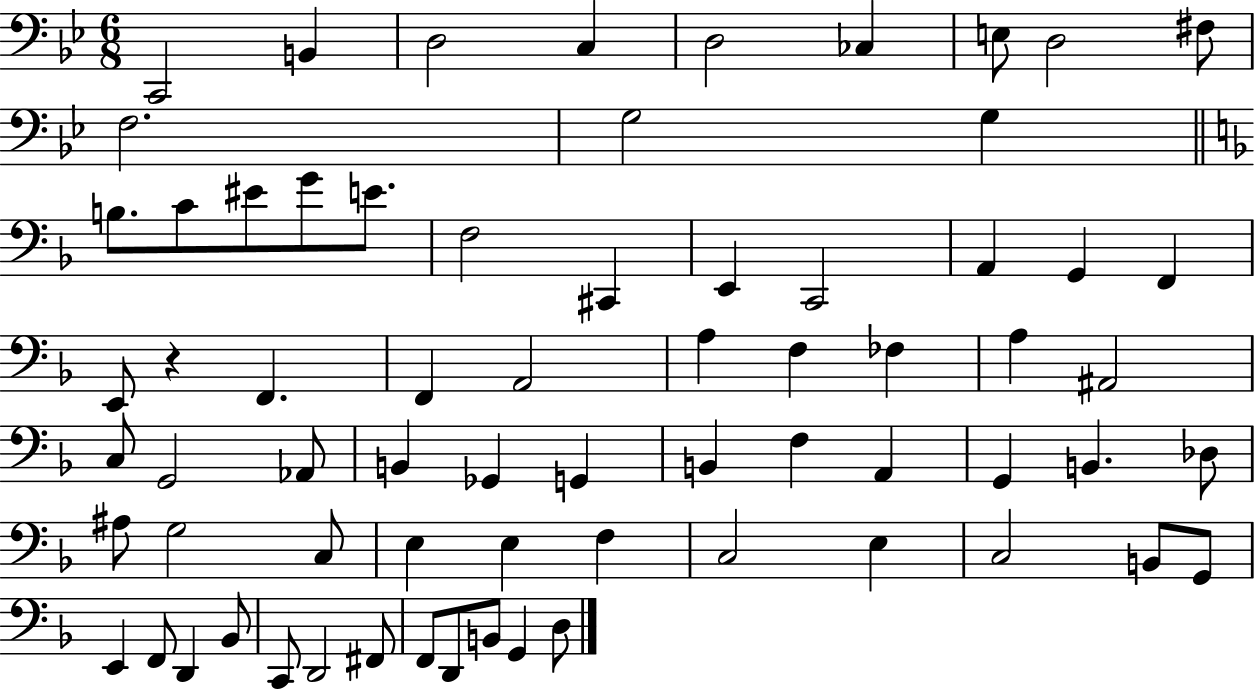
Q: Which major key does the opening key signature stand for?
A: Bb major